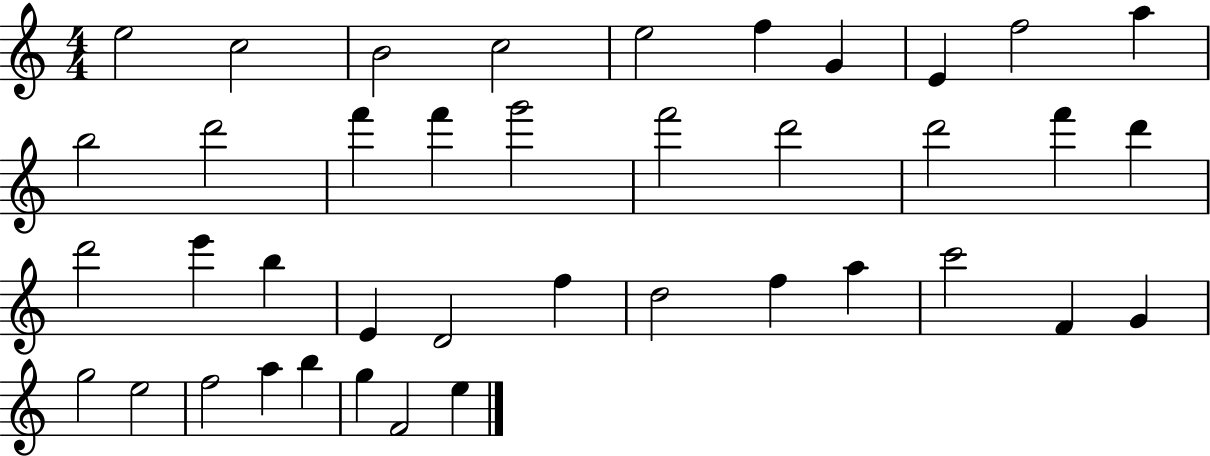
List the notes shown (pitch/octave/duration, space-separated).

E5/h C5/h B4/h C5/h E5/h F5/q G4/q E4/q F5/h A5/q B5/h D6/h F6/q F6/q G6/h F6/h D6/h D6/h F6/q D6/q D6/h E6/q B5/q E4/q D4/h F5/q D5/h F5/q A5/q C6/h F4/q G4/q G5/h E5/h F5/h A5/q B5/q G5/q F4/h E5/q